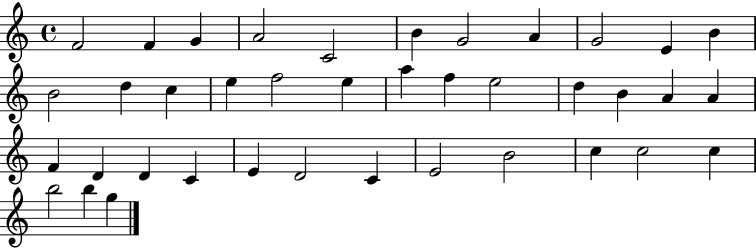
{
  \clef treble
  \time 4/4
  \defaultTimeSignature
  \key c \major
  f'2 f'4 g'4 | a'2 c'2 | b'4 g'2 a'4 | g'2 e'4 b'4 | \break b'2 d''4 c''4 | e''4 f''2 e''4 | a''4 f''4 e''2 | d''4 b'4 a'4 a'4 | \break f'4 d'4 d'4 c'4 | e'4 d'2 c'4 | e'2 b'2 | c''4 c''2 c''4 | \break b''2 b''4 g''4 | \bar "|."
}